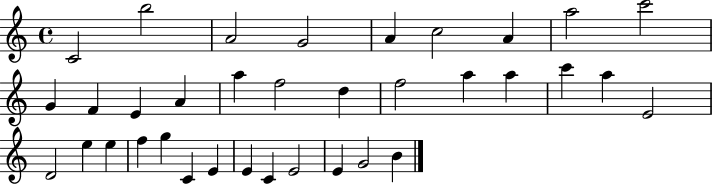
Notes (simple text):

C4/h B5/h A4/h G4/h A4/q C5/h A4/q A5/h C6/h G4/q F4/q E4/q A4/q A5/q F5/h D5/q F5/h A5/q A5/q C6/q A5/q E4/h D4/h E5/q E5/q F5/q G5/q C4/q E4/q E4/q C4/q E4/h E4/q G4/h B4/q